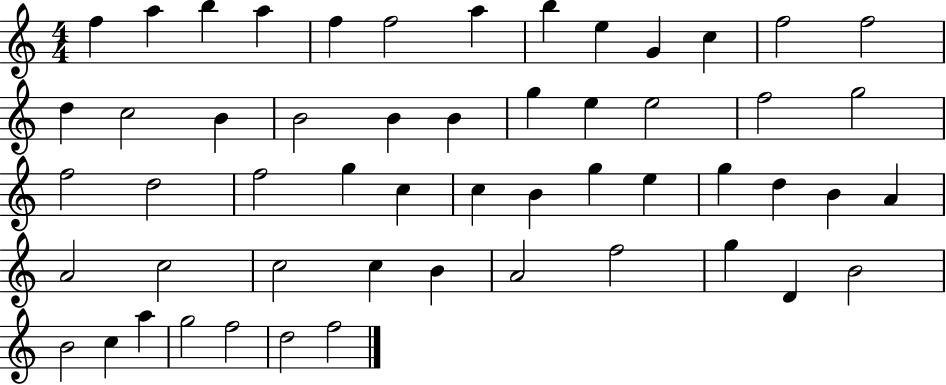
X:1
T:
M:4/4
L:1/8
K:C
f2 a2 b2 a2 | f2 f4 a2 | b2 e2 G2 c2 | f4 f4 |
d2 c4 B2 | B4 B2 B2 | g2 e2 e4 | f4 g4 |
f4 d4 | f4 g2 c2 | c2 B2 g2 e2 | g2 d2 B2 A2 |
A4 c4 | c4 c2 B2 | A4 f4 | g2 D2 B4 |
B4 c2 a2 | g4 f4 | d4 f4 |]